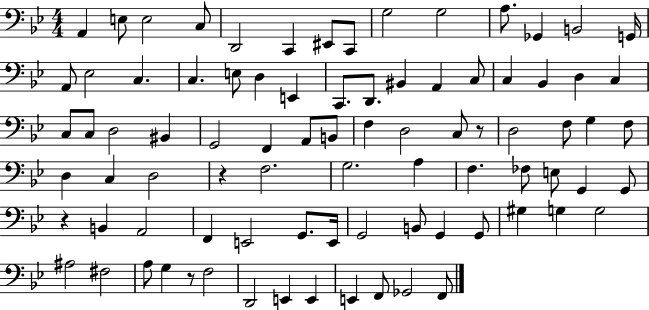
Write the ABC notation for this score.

X:1
T:
M:4/4
L:1/8
K:Bb clef=bass
A,,2 =E, =E,4 C, | D,,4 C,,2 ^E,, C,, | G,4 G,4 | A,3/2 _G,,2 =B,,4 =G,,/2 |
A,, E,4 C,3 | C,3 =E, D,2 =E,,2 | C,,3/2 D,,3/2 ^B,,2 A,,2 C, | C,2 B,,2 D,2 C,2 |
C, C, D,4 ^B,,2 | G,,4 F,,2 A,, =B,, | F,2 D,4 C, z | D,4 F, G,2 F, |
D,2 C,2 D,4 | z2 F,6 | G,6 A,2 | F,3 _F, =E, G,,2 G,, |
z2 =B,,2 A,,4 | F,,2 =E,,4 G,,3/2 =E,,/2 | G,,4 =B,, G,,2 G,, | ^G,2 =G,2 =G,4 |
^A,4 ^F,4 | A, G,2 z F,4 | D,,4 =E,,2 =E,,2 | =E,,2 F,, _G,,4 F,, |]